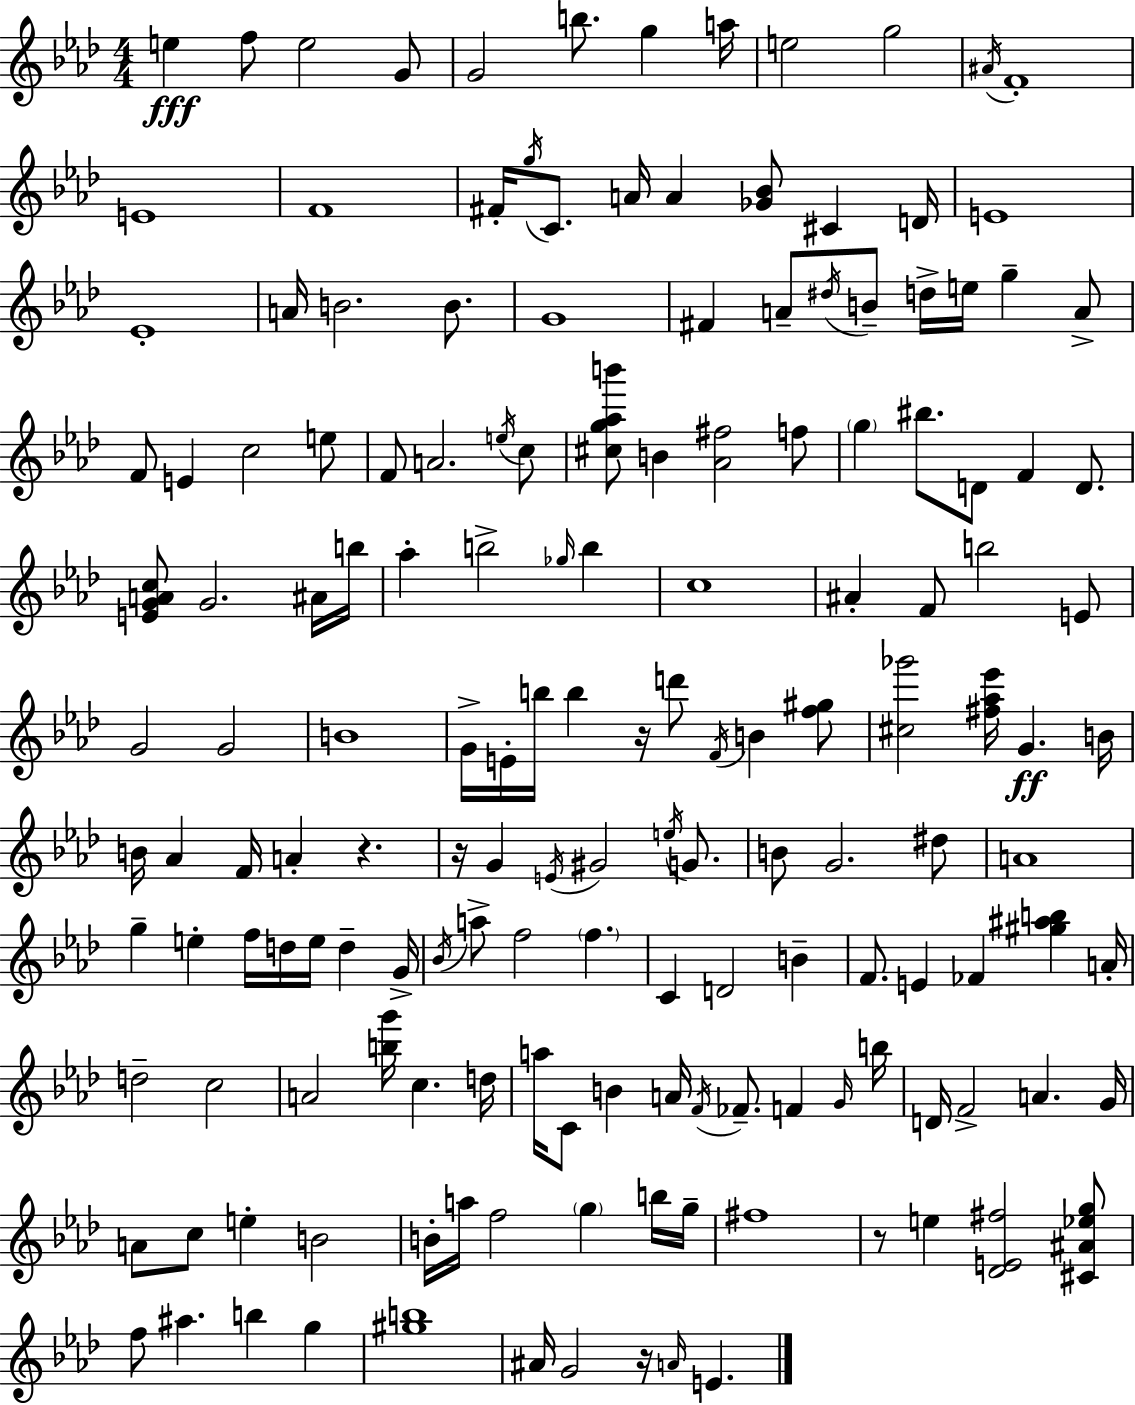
E5/q F5/e E5/h G4/e G4/h B5/e. G5/q A5/s E5/h G5/h {A#4/s} F4/w E4/w F4/w F#4/s {G5/s} C4/e. A4/s A4/q [Gb4,Bb4]/e C#4/q D4/s E4/w Eb4/w A4/s B4/h. B4/e. G4/w F#4/q A4/e {D#5/s} B4/e D5/s E5/s G5/q A4/e F4/e E4/q C5/h E5/e F4/e A4/h. {E5/s} C5/e [C#5,G5,Ab5,B6]/e B4/q [Ab4,F#5]/h F5/e G5/q B#5/e. D4/e F4/q D4/e. [E4,G4,A4,C5]/e G4/h. A#4/s B5/s Ab5/q B5/h {Gb5/s} B5/q C5/w A#4/q F4/e B5/h E4/e G4/h G4/h B4/w G4/s E4/s B5/s B5/q R/s D6/e {F4/s} B4/q [F5,G#5]/e [C#5,Gb6]/h [F#5,Ab5,Eb6]/s G4/q. B4/s B4/s Ab4/q F4/s A4/q R/q. R/s G4/q {E4/s} G#4/h {E5/s} G4/e. B4/e G4/h. D#5/e A4/w G5/q E5/q F5/s D5/s E5/s D5/q G4/s {Bb4/s} A5/e F5/h F5/q. C4/q D4/h B4/q F4/e. E4/q Fb4/q [G#5,A#5,B5]/q A4/s D5/h C5/h A4/h [B5,G6]/s C5/q. D5/s A5/s C4/e B4/q A4/s {F4/s} Fb4/e. F4/q {G4/s} B5/s D4/s F4/h A4/q. G4/s A4/e C5/e E5/q B4/h B4/s A5/s F5/h G5/q B5/s G5/s F#5/w R/e E5/q [Db4,E4,F#5]/h [C#4,A#4,Eb5,G5]/e F5/e A#5/q. B5/q G5/q [G#5,B5]/w A#4/s G4/h R/s {A4/s} E4/q.